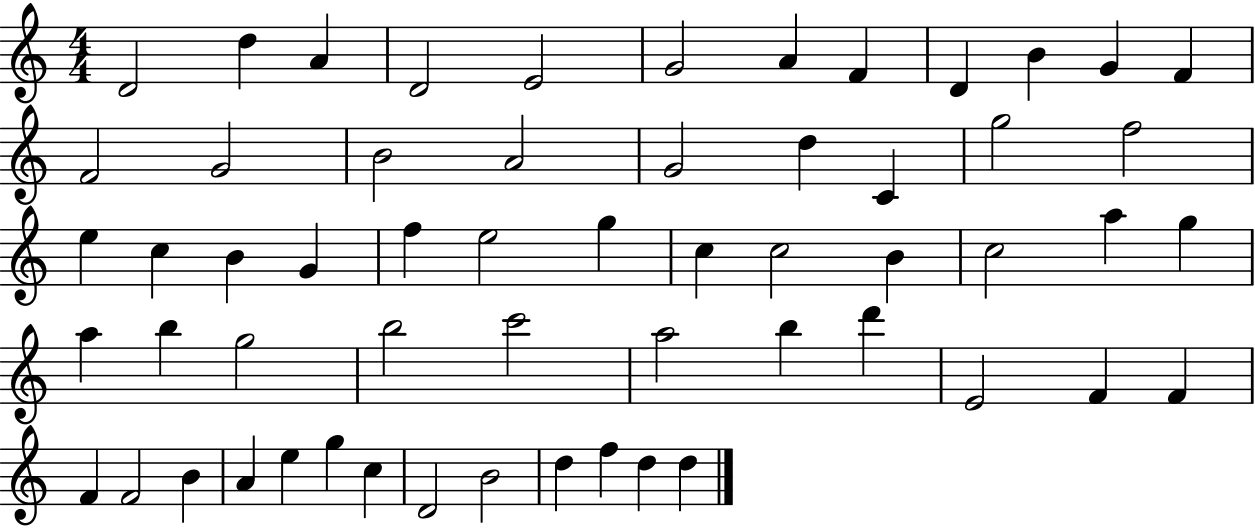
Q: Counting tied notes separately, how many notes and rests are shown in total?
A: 58